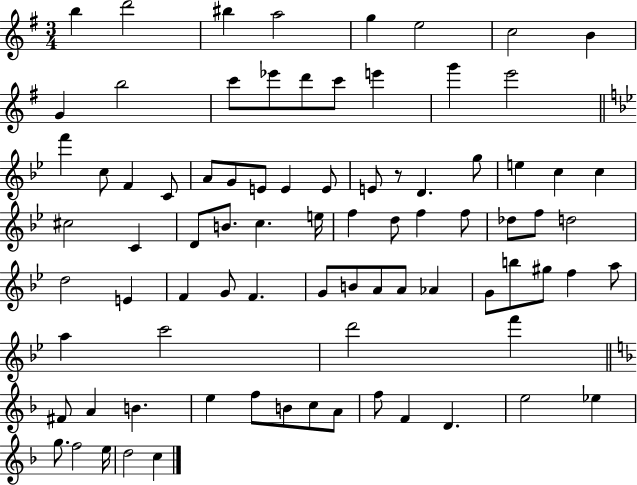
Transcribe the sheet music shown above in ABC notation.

X:1
T:
M:3/4
L:1/8
K:G
b2 d'4 | ^b2 a4 | g2 e4 | c4 B2 |
G2 b4 | c' _e' d' c' =e'2 | g'2 e'4 ||
K:Bb
f'2 c F2 C | A G =E =E2 =E | =E z D3 g | =e2 c2 c2 |
^c4 =C2 | D =B3/2 c3 =e/2 | f2 d f2 f | _d f =d4 |
d4 =E2 | F2 G F3 | G =B A A _A2 | G =b ^g f2 a |
a2 c'4 | d'4 f'2 ||
K:Dm
^F A2 =B3 | e2 f =B c A | f F2 D3 | e4 _e2 |
g3/2 f4 e/2 | d4 c2 |]